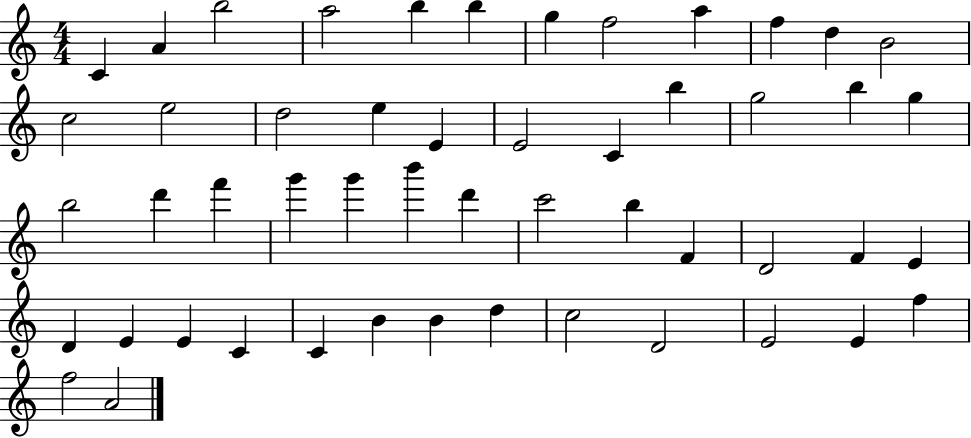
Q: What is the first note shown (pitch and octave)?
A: C4